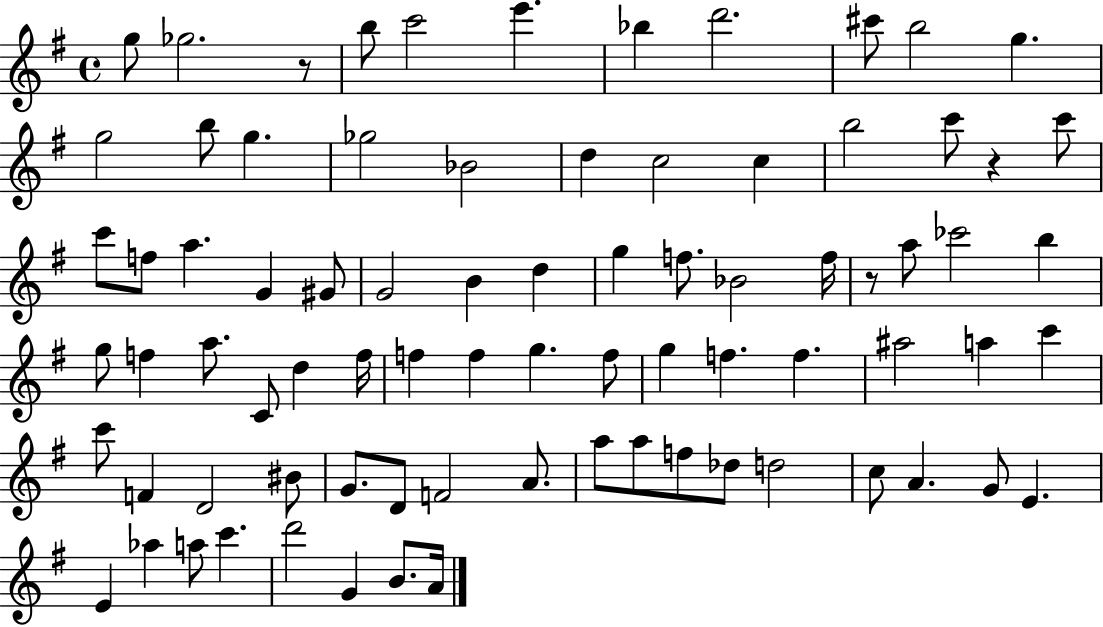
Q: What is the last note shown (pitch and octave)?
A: A4